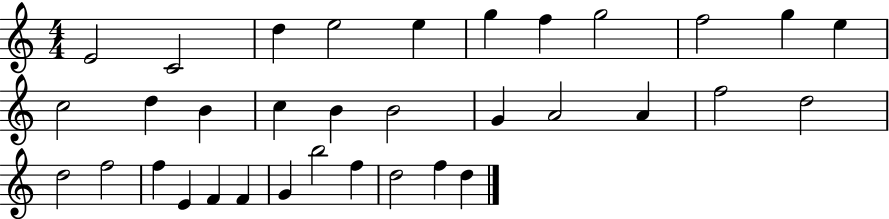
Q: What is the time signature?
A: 4/4